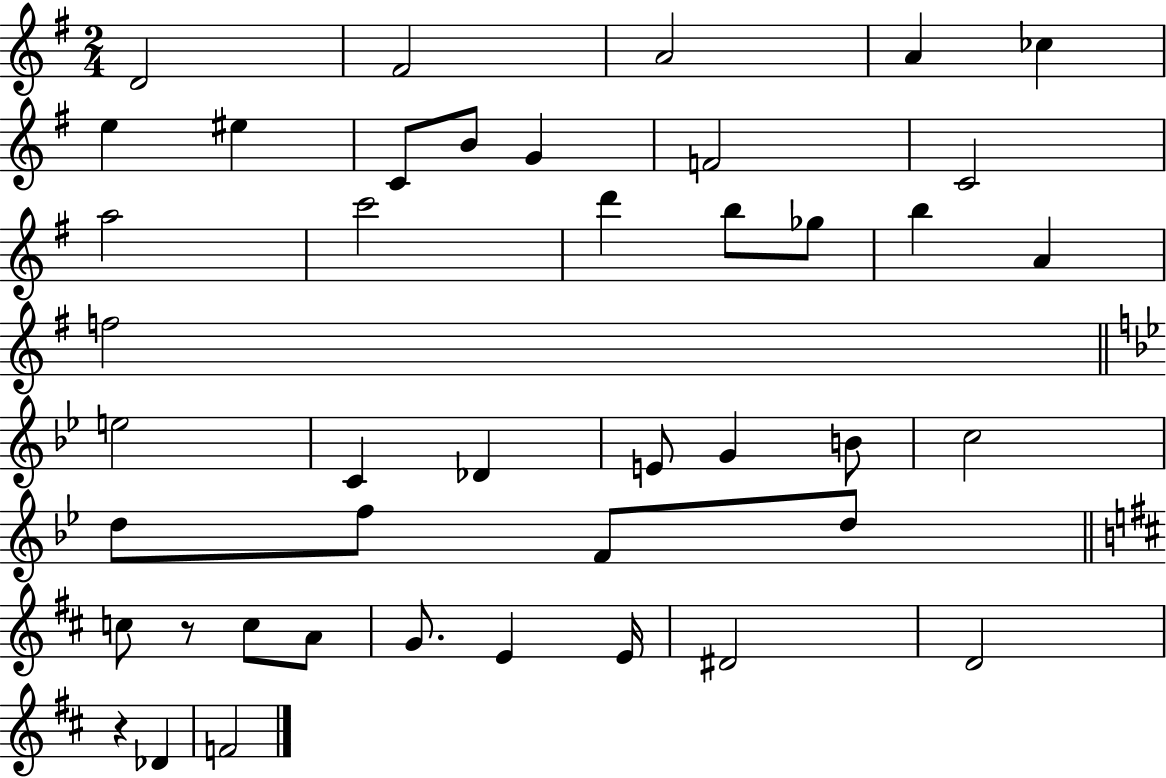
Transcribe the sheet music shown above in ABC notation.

X:1
T:
M:2/4
L:1/8
K:G
D4 | F4 | A4 | A2 _c2 |
e2 ^e2 | C B G2 | =F4 | C4 |
a4 | c'4 | d'2 b _g | b2 A2 |
=f4 ||
K:Gm
=e4 | C2 _D2 | =E G2 =B | c4 |
d f F d ||
K:D
=c z =c A | G3/2 E2 E/2 | ^D4 | D4 |
z2 _D2 | =F4 |]